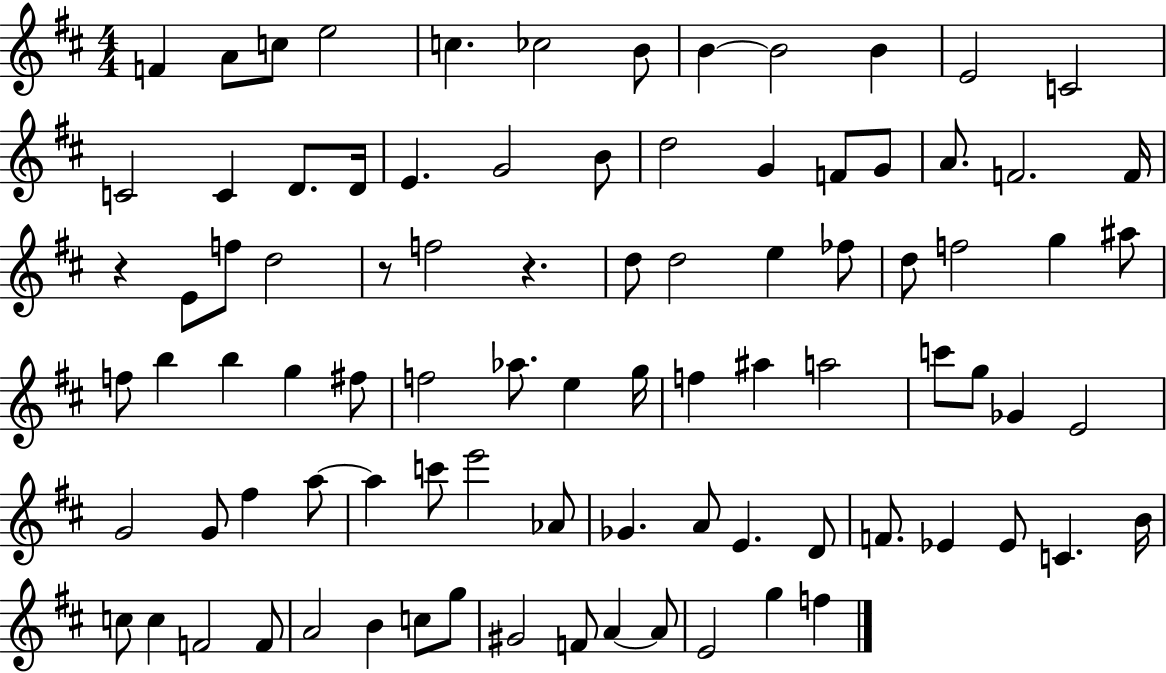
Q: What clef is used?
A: treble